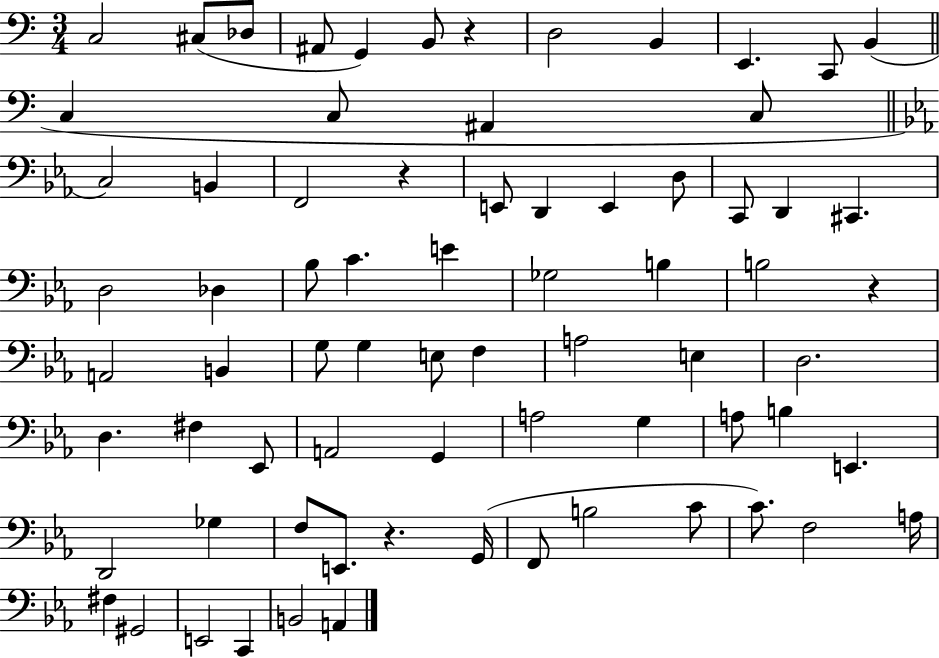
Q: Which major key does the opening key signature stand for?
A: C major